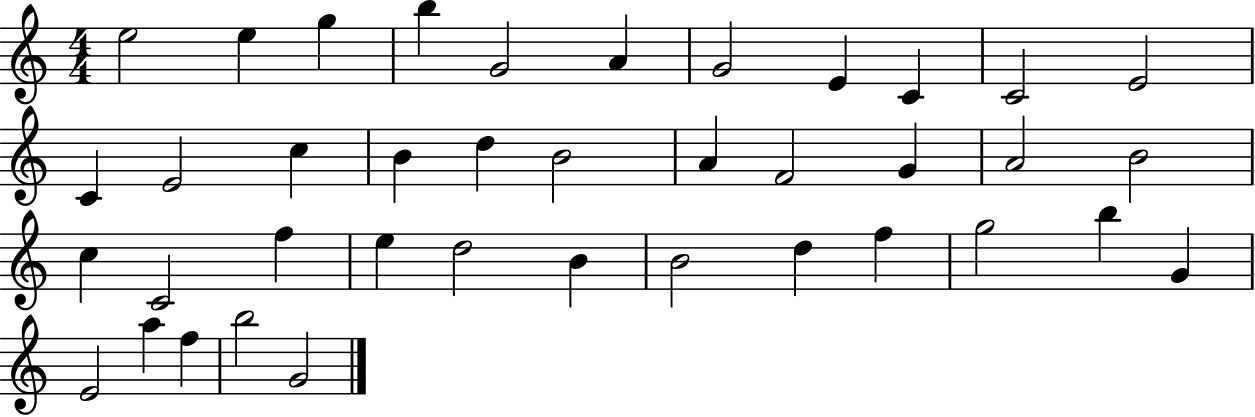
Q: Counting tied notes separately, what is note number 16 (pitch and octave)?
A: D5